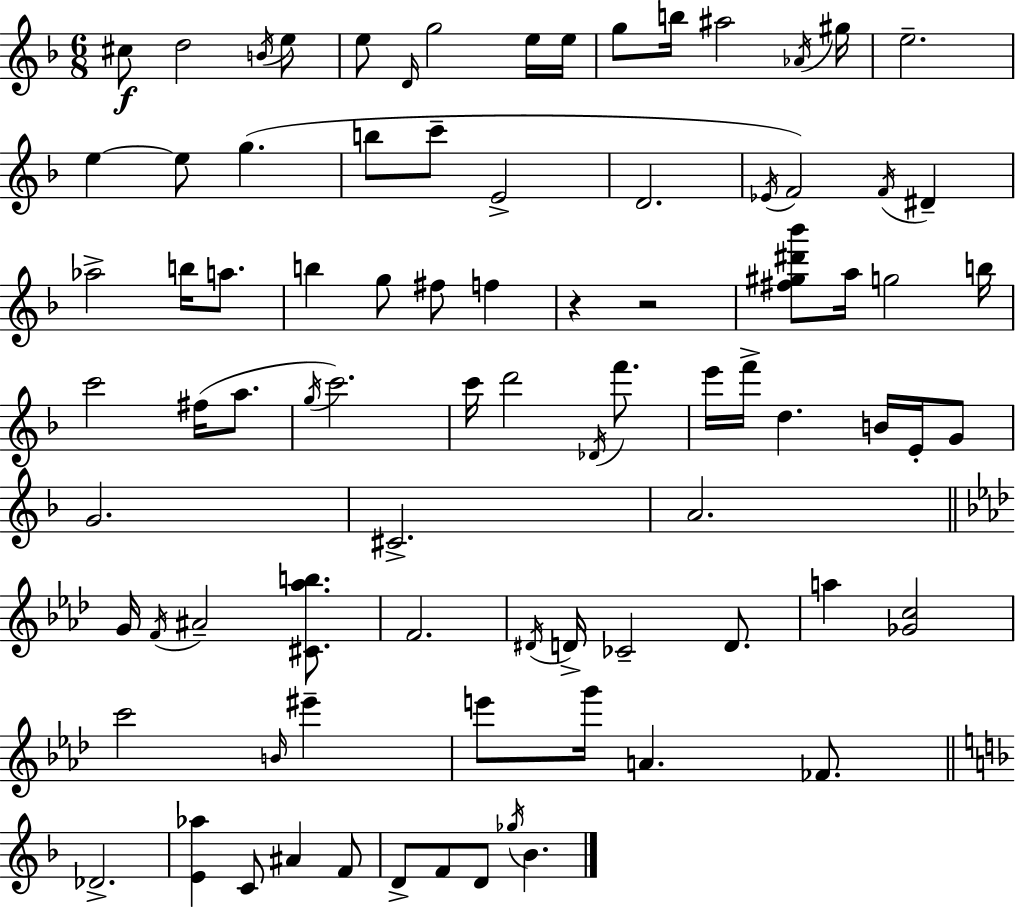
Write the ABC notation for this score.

X:1
T:
M:6/8
L:1/8
K:Dm
!f!^c d4 {/=B/2} e | e {D/2} g4 e/2 e/2 | g =b/2 ^a4 {/_A/2} ^g/2 | !tenuto!e6 |
e2- e (g3 | =b !tenuto!c' !accent!E4 | D6 | {/_E/2} F4) {/F/2} !tenuto!^D2 |
!accent!_a4 =b/2 =a3/2 | =b2 g ^f =f2 | z2 z4 | [^f^g^d'b'] a/2 =g4 =b/2 |
c'4 (^f/2 a3/2 | {/g/2} c'6) | c'/2 d'4 {/_D/2} f'3/2 | e'/2 !accent!f'/2 d3 =B/2 .E/2 G |
G6 | !accent!^C6 | A6 ||
K:Ab
G/2 {/F/2} !tenuto!^A4 [^C_a=b]3/2 | F6 | {/^D/2} !accent!=D/2 !tenuto!_C4 =D3/2 | =a2 [_Gc]4 |
c'4 {=B/2} !tenuto!^e'2 | =e' g'/2 =A3 _F3/2 ||
K:Dm
!accent!_D6 | [E_a]2 C ^A2 F | !accent!D F D {/_g/2} B3 |]